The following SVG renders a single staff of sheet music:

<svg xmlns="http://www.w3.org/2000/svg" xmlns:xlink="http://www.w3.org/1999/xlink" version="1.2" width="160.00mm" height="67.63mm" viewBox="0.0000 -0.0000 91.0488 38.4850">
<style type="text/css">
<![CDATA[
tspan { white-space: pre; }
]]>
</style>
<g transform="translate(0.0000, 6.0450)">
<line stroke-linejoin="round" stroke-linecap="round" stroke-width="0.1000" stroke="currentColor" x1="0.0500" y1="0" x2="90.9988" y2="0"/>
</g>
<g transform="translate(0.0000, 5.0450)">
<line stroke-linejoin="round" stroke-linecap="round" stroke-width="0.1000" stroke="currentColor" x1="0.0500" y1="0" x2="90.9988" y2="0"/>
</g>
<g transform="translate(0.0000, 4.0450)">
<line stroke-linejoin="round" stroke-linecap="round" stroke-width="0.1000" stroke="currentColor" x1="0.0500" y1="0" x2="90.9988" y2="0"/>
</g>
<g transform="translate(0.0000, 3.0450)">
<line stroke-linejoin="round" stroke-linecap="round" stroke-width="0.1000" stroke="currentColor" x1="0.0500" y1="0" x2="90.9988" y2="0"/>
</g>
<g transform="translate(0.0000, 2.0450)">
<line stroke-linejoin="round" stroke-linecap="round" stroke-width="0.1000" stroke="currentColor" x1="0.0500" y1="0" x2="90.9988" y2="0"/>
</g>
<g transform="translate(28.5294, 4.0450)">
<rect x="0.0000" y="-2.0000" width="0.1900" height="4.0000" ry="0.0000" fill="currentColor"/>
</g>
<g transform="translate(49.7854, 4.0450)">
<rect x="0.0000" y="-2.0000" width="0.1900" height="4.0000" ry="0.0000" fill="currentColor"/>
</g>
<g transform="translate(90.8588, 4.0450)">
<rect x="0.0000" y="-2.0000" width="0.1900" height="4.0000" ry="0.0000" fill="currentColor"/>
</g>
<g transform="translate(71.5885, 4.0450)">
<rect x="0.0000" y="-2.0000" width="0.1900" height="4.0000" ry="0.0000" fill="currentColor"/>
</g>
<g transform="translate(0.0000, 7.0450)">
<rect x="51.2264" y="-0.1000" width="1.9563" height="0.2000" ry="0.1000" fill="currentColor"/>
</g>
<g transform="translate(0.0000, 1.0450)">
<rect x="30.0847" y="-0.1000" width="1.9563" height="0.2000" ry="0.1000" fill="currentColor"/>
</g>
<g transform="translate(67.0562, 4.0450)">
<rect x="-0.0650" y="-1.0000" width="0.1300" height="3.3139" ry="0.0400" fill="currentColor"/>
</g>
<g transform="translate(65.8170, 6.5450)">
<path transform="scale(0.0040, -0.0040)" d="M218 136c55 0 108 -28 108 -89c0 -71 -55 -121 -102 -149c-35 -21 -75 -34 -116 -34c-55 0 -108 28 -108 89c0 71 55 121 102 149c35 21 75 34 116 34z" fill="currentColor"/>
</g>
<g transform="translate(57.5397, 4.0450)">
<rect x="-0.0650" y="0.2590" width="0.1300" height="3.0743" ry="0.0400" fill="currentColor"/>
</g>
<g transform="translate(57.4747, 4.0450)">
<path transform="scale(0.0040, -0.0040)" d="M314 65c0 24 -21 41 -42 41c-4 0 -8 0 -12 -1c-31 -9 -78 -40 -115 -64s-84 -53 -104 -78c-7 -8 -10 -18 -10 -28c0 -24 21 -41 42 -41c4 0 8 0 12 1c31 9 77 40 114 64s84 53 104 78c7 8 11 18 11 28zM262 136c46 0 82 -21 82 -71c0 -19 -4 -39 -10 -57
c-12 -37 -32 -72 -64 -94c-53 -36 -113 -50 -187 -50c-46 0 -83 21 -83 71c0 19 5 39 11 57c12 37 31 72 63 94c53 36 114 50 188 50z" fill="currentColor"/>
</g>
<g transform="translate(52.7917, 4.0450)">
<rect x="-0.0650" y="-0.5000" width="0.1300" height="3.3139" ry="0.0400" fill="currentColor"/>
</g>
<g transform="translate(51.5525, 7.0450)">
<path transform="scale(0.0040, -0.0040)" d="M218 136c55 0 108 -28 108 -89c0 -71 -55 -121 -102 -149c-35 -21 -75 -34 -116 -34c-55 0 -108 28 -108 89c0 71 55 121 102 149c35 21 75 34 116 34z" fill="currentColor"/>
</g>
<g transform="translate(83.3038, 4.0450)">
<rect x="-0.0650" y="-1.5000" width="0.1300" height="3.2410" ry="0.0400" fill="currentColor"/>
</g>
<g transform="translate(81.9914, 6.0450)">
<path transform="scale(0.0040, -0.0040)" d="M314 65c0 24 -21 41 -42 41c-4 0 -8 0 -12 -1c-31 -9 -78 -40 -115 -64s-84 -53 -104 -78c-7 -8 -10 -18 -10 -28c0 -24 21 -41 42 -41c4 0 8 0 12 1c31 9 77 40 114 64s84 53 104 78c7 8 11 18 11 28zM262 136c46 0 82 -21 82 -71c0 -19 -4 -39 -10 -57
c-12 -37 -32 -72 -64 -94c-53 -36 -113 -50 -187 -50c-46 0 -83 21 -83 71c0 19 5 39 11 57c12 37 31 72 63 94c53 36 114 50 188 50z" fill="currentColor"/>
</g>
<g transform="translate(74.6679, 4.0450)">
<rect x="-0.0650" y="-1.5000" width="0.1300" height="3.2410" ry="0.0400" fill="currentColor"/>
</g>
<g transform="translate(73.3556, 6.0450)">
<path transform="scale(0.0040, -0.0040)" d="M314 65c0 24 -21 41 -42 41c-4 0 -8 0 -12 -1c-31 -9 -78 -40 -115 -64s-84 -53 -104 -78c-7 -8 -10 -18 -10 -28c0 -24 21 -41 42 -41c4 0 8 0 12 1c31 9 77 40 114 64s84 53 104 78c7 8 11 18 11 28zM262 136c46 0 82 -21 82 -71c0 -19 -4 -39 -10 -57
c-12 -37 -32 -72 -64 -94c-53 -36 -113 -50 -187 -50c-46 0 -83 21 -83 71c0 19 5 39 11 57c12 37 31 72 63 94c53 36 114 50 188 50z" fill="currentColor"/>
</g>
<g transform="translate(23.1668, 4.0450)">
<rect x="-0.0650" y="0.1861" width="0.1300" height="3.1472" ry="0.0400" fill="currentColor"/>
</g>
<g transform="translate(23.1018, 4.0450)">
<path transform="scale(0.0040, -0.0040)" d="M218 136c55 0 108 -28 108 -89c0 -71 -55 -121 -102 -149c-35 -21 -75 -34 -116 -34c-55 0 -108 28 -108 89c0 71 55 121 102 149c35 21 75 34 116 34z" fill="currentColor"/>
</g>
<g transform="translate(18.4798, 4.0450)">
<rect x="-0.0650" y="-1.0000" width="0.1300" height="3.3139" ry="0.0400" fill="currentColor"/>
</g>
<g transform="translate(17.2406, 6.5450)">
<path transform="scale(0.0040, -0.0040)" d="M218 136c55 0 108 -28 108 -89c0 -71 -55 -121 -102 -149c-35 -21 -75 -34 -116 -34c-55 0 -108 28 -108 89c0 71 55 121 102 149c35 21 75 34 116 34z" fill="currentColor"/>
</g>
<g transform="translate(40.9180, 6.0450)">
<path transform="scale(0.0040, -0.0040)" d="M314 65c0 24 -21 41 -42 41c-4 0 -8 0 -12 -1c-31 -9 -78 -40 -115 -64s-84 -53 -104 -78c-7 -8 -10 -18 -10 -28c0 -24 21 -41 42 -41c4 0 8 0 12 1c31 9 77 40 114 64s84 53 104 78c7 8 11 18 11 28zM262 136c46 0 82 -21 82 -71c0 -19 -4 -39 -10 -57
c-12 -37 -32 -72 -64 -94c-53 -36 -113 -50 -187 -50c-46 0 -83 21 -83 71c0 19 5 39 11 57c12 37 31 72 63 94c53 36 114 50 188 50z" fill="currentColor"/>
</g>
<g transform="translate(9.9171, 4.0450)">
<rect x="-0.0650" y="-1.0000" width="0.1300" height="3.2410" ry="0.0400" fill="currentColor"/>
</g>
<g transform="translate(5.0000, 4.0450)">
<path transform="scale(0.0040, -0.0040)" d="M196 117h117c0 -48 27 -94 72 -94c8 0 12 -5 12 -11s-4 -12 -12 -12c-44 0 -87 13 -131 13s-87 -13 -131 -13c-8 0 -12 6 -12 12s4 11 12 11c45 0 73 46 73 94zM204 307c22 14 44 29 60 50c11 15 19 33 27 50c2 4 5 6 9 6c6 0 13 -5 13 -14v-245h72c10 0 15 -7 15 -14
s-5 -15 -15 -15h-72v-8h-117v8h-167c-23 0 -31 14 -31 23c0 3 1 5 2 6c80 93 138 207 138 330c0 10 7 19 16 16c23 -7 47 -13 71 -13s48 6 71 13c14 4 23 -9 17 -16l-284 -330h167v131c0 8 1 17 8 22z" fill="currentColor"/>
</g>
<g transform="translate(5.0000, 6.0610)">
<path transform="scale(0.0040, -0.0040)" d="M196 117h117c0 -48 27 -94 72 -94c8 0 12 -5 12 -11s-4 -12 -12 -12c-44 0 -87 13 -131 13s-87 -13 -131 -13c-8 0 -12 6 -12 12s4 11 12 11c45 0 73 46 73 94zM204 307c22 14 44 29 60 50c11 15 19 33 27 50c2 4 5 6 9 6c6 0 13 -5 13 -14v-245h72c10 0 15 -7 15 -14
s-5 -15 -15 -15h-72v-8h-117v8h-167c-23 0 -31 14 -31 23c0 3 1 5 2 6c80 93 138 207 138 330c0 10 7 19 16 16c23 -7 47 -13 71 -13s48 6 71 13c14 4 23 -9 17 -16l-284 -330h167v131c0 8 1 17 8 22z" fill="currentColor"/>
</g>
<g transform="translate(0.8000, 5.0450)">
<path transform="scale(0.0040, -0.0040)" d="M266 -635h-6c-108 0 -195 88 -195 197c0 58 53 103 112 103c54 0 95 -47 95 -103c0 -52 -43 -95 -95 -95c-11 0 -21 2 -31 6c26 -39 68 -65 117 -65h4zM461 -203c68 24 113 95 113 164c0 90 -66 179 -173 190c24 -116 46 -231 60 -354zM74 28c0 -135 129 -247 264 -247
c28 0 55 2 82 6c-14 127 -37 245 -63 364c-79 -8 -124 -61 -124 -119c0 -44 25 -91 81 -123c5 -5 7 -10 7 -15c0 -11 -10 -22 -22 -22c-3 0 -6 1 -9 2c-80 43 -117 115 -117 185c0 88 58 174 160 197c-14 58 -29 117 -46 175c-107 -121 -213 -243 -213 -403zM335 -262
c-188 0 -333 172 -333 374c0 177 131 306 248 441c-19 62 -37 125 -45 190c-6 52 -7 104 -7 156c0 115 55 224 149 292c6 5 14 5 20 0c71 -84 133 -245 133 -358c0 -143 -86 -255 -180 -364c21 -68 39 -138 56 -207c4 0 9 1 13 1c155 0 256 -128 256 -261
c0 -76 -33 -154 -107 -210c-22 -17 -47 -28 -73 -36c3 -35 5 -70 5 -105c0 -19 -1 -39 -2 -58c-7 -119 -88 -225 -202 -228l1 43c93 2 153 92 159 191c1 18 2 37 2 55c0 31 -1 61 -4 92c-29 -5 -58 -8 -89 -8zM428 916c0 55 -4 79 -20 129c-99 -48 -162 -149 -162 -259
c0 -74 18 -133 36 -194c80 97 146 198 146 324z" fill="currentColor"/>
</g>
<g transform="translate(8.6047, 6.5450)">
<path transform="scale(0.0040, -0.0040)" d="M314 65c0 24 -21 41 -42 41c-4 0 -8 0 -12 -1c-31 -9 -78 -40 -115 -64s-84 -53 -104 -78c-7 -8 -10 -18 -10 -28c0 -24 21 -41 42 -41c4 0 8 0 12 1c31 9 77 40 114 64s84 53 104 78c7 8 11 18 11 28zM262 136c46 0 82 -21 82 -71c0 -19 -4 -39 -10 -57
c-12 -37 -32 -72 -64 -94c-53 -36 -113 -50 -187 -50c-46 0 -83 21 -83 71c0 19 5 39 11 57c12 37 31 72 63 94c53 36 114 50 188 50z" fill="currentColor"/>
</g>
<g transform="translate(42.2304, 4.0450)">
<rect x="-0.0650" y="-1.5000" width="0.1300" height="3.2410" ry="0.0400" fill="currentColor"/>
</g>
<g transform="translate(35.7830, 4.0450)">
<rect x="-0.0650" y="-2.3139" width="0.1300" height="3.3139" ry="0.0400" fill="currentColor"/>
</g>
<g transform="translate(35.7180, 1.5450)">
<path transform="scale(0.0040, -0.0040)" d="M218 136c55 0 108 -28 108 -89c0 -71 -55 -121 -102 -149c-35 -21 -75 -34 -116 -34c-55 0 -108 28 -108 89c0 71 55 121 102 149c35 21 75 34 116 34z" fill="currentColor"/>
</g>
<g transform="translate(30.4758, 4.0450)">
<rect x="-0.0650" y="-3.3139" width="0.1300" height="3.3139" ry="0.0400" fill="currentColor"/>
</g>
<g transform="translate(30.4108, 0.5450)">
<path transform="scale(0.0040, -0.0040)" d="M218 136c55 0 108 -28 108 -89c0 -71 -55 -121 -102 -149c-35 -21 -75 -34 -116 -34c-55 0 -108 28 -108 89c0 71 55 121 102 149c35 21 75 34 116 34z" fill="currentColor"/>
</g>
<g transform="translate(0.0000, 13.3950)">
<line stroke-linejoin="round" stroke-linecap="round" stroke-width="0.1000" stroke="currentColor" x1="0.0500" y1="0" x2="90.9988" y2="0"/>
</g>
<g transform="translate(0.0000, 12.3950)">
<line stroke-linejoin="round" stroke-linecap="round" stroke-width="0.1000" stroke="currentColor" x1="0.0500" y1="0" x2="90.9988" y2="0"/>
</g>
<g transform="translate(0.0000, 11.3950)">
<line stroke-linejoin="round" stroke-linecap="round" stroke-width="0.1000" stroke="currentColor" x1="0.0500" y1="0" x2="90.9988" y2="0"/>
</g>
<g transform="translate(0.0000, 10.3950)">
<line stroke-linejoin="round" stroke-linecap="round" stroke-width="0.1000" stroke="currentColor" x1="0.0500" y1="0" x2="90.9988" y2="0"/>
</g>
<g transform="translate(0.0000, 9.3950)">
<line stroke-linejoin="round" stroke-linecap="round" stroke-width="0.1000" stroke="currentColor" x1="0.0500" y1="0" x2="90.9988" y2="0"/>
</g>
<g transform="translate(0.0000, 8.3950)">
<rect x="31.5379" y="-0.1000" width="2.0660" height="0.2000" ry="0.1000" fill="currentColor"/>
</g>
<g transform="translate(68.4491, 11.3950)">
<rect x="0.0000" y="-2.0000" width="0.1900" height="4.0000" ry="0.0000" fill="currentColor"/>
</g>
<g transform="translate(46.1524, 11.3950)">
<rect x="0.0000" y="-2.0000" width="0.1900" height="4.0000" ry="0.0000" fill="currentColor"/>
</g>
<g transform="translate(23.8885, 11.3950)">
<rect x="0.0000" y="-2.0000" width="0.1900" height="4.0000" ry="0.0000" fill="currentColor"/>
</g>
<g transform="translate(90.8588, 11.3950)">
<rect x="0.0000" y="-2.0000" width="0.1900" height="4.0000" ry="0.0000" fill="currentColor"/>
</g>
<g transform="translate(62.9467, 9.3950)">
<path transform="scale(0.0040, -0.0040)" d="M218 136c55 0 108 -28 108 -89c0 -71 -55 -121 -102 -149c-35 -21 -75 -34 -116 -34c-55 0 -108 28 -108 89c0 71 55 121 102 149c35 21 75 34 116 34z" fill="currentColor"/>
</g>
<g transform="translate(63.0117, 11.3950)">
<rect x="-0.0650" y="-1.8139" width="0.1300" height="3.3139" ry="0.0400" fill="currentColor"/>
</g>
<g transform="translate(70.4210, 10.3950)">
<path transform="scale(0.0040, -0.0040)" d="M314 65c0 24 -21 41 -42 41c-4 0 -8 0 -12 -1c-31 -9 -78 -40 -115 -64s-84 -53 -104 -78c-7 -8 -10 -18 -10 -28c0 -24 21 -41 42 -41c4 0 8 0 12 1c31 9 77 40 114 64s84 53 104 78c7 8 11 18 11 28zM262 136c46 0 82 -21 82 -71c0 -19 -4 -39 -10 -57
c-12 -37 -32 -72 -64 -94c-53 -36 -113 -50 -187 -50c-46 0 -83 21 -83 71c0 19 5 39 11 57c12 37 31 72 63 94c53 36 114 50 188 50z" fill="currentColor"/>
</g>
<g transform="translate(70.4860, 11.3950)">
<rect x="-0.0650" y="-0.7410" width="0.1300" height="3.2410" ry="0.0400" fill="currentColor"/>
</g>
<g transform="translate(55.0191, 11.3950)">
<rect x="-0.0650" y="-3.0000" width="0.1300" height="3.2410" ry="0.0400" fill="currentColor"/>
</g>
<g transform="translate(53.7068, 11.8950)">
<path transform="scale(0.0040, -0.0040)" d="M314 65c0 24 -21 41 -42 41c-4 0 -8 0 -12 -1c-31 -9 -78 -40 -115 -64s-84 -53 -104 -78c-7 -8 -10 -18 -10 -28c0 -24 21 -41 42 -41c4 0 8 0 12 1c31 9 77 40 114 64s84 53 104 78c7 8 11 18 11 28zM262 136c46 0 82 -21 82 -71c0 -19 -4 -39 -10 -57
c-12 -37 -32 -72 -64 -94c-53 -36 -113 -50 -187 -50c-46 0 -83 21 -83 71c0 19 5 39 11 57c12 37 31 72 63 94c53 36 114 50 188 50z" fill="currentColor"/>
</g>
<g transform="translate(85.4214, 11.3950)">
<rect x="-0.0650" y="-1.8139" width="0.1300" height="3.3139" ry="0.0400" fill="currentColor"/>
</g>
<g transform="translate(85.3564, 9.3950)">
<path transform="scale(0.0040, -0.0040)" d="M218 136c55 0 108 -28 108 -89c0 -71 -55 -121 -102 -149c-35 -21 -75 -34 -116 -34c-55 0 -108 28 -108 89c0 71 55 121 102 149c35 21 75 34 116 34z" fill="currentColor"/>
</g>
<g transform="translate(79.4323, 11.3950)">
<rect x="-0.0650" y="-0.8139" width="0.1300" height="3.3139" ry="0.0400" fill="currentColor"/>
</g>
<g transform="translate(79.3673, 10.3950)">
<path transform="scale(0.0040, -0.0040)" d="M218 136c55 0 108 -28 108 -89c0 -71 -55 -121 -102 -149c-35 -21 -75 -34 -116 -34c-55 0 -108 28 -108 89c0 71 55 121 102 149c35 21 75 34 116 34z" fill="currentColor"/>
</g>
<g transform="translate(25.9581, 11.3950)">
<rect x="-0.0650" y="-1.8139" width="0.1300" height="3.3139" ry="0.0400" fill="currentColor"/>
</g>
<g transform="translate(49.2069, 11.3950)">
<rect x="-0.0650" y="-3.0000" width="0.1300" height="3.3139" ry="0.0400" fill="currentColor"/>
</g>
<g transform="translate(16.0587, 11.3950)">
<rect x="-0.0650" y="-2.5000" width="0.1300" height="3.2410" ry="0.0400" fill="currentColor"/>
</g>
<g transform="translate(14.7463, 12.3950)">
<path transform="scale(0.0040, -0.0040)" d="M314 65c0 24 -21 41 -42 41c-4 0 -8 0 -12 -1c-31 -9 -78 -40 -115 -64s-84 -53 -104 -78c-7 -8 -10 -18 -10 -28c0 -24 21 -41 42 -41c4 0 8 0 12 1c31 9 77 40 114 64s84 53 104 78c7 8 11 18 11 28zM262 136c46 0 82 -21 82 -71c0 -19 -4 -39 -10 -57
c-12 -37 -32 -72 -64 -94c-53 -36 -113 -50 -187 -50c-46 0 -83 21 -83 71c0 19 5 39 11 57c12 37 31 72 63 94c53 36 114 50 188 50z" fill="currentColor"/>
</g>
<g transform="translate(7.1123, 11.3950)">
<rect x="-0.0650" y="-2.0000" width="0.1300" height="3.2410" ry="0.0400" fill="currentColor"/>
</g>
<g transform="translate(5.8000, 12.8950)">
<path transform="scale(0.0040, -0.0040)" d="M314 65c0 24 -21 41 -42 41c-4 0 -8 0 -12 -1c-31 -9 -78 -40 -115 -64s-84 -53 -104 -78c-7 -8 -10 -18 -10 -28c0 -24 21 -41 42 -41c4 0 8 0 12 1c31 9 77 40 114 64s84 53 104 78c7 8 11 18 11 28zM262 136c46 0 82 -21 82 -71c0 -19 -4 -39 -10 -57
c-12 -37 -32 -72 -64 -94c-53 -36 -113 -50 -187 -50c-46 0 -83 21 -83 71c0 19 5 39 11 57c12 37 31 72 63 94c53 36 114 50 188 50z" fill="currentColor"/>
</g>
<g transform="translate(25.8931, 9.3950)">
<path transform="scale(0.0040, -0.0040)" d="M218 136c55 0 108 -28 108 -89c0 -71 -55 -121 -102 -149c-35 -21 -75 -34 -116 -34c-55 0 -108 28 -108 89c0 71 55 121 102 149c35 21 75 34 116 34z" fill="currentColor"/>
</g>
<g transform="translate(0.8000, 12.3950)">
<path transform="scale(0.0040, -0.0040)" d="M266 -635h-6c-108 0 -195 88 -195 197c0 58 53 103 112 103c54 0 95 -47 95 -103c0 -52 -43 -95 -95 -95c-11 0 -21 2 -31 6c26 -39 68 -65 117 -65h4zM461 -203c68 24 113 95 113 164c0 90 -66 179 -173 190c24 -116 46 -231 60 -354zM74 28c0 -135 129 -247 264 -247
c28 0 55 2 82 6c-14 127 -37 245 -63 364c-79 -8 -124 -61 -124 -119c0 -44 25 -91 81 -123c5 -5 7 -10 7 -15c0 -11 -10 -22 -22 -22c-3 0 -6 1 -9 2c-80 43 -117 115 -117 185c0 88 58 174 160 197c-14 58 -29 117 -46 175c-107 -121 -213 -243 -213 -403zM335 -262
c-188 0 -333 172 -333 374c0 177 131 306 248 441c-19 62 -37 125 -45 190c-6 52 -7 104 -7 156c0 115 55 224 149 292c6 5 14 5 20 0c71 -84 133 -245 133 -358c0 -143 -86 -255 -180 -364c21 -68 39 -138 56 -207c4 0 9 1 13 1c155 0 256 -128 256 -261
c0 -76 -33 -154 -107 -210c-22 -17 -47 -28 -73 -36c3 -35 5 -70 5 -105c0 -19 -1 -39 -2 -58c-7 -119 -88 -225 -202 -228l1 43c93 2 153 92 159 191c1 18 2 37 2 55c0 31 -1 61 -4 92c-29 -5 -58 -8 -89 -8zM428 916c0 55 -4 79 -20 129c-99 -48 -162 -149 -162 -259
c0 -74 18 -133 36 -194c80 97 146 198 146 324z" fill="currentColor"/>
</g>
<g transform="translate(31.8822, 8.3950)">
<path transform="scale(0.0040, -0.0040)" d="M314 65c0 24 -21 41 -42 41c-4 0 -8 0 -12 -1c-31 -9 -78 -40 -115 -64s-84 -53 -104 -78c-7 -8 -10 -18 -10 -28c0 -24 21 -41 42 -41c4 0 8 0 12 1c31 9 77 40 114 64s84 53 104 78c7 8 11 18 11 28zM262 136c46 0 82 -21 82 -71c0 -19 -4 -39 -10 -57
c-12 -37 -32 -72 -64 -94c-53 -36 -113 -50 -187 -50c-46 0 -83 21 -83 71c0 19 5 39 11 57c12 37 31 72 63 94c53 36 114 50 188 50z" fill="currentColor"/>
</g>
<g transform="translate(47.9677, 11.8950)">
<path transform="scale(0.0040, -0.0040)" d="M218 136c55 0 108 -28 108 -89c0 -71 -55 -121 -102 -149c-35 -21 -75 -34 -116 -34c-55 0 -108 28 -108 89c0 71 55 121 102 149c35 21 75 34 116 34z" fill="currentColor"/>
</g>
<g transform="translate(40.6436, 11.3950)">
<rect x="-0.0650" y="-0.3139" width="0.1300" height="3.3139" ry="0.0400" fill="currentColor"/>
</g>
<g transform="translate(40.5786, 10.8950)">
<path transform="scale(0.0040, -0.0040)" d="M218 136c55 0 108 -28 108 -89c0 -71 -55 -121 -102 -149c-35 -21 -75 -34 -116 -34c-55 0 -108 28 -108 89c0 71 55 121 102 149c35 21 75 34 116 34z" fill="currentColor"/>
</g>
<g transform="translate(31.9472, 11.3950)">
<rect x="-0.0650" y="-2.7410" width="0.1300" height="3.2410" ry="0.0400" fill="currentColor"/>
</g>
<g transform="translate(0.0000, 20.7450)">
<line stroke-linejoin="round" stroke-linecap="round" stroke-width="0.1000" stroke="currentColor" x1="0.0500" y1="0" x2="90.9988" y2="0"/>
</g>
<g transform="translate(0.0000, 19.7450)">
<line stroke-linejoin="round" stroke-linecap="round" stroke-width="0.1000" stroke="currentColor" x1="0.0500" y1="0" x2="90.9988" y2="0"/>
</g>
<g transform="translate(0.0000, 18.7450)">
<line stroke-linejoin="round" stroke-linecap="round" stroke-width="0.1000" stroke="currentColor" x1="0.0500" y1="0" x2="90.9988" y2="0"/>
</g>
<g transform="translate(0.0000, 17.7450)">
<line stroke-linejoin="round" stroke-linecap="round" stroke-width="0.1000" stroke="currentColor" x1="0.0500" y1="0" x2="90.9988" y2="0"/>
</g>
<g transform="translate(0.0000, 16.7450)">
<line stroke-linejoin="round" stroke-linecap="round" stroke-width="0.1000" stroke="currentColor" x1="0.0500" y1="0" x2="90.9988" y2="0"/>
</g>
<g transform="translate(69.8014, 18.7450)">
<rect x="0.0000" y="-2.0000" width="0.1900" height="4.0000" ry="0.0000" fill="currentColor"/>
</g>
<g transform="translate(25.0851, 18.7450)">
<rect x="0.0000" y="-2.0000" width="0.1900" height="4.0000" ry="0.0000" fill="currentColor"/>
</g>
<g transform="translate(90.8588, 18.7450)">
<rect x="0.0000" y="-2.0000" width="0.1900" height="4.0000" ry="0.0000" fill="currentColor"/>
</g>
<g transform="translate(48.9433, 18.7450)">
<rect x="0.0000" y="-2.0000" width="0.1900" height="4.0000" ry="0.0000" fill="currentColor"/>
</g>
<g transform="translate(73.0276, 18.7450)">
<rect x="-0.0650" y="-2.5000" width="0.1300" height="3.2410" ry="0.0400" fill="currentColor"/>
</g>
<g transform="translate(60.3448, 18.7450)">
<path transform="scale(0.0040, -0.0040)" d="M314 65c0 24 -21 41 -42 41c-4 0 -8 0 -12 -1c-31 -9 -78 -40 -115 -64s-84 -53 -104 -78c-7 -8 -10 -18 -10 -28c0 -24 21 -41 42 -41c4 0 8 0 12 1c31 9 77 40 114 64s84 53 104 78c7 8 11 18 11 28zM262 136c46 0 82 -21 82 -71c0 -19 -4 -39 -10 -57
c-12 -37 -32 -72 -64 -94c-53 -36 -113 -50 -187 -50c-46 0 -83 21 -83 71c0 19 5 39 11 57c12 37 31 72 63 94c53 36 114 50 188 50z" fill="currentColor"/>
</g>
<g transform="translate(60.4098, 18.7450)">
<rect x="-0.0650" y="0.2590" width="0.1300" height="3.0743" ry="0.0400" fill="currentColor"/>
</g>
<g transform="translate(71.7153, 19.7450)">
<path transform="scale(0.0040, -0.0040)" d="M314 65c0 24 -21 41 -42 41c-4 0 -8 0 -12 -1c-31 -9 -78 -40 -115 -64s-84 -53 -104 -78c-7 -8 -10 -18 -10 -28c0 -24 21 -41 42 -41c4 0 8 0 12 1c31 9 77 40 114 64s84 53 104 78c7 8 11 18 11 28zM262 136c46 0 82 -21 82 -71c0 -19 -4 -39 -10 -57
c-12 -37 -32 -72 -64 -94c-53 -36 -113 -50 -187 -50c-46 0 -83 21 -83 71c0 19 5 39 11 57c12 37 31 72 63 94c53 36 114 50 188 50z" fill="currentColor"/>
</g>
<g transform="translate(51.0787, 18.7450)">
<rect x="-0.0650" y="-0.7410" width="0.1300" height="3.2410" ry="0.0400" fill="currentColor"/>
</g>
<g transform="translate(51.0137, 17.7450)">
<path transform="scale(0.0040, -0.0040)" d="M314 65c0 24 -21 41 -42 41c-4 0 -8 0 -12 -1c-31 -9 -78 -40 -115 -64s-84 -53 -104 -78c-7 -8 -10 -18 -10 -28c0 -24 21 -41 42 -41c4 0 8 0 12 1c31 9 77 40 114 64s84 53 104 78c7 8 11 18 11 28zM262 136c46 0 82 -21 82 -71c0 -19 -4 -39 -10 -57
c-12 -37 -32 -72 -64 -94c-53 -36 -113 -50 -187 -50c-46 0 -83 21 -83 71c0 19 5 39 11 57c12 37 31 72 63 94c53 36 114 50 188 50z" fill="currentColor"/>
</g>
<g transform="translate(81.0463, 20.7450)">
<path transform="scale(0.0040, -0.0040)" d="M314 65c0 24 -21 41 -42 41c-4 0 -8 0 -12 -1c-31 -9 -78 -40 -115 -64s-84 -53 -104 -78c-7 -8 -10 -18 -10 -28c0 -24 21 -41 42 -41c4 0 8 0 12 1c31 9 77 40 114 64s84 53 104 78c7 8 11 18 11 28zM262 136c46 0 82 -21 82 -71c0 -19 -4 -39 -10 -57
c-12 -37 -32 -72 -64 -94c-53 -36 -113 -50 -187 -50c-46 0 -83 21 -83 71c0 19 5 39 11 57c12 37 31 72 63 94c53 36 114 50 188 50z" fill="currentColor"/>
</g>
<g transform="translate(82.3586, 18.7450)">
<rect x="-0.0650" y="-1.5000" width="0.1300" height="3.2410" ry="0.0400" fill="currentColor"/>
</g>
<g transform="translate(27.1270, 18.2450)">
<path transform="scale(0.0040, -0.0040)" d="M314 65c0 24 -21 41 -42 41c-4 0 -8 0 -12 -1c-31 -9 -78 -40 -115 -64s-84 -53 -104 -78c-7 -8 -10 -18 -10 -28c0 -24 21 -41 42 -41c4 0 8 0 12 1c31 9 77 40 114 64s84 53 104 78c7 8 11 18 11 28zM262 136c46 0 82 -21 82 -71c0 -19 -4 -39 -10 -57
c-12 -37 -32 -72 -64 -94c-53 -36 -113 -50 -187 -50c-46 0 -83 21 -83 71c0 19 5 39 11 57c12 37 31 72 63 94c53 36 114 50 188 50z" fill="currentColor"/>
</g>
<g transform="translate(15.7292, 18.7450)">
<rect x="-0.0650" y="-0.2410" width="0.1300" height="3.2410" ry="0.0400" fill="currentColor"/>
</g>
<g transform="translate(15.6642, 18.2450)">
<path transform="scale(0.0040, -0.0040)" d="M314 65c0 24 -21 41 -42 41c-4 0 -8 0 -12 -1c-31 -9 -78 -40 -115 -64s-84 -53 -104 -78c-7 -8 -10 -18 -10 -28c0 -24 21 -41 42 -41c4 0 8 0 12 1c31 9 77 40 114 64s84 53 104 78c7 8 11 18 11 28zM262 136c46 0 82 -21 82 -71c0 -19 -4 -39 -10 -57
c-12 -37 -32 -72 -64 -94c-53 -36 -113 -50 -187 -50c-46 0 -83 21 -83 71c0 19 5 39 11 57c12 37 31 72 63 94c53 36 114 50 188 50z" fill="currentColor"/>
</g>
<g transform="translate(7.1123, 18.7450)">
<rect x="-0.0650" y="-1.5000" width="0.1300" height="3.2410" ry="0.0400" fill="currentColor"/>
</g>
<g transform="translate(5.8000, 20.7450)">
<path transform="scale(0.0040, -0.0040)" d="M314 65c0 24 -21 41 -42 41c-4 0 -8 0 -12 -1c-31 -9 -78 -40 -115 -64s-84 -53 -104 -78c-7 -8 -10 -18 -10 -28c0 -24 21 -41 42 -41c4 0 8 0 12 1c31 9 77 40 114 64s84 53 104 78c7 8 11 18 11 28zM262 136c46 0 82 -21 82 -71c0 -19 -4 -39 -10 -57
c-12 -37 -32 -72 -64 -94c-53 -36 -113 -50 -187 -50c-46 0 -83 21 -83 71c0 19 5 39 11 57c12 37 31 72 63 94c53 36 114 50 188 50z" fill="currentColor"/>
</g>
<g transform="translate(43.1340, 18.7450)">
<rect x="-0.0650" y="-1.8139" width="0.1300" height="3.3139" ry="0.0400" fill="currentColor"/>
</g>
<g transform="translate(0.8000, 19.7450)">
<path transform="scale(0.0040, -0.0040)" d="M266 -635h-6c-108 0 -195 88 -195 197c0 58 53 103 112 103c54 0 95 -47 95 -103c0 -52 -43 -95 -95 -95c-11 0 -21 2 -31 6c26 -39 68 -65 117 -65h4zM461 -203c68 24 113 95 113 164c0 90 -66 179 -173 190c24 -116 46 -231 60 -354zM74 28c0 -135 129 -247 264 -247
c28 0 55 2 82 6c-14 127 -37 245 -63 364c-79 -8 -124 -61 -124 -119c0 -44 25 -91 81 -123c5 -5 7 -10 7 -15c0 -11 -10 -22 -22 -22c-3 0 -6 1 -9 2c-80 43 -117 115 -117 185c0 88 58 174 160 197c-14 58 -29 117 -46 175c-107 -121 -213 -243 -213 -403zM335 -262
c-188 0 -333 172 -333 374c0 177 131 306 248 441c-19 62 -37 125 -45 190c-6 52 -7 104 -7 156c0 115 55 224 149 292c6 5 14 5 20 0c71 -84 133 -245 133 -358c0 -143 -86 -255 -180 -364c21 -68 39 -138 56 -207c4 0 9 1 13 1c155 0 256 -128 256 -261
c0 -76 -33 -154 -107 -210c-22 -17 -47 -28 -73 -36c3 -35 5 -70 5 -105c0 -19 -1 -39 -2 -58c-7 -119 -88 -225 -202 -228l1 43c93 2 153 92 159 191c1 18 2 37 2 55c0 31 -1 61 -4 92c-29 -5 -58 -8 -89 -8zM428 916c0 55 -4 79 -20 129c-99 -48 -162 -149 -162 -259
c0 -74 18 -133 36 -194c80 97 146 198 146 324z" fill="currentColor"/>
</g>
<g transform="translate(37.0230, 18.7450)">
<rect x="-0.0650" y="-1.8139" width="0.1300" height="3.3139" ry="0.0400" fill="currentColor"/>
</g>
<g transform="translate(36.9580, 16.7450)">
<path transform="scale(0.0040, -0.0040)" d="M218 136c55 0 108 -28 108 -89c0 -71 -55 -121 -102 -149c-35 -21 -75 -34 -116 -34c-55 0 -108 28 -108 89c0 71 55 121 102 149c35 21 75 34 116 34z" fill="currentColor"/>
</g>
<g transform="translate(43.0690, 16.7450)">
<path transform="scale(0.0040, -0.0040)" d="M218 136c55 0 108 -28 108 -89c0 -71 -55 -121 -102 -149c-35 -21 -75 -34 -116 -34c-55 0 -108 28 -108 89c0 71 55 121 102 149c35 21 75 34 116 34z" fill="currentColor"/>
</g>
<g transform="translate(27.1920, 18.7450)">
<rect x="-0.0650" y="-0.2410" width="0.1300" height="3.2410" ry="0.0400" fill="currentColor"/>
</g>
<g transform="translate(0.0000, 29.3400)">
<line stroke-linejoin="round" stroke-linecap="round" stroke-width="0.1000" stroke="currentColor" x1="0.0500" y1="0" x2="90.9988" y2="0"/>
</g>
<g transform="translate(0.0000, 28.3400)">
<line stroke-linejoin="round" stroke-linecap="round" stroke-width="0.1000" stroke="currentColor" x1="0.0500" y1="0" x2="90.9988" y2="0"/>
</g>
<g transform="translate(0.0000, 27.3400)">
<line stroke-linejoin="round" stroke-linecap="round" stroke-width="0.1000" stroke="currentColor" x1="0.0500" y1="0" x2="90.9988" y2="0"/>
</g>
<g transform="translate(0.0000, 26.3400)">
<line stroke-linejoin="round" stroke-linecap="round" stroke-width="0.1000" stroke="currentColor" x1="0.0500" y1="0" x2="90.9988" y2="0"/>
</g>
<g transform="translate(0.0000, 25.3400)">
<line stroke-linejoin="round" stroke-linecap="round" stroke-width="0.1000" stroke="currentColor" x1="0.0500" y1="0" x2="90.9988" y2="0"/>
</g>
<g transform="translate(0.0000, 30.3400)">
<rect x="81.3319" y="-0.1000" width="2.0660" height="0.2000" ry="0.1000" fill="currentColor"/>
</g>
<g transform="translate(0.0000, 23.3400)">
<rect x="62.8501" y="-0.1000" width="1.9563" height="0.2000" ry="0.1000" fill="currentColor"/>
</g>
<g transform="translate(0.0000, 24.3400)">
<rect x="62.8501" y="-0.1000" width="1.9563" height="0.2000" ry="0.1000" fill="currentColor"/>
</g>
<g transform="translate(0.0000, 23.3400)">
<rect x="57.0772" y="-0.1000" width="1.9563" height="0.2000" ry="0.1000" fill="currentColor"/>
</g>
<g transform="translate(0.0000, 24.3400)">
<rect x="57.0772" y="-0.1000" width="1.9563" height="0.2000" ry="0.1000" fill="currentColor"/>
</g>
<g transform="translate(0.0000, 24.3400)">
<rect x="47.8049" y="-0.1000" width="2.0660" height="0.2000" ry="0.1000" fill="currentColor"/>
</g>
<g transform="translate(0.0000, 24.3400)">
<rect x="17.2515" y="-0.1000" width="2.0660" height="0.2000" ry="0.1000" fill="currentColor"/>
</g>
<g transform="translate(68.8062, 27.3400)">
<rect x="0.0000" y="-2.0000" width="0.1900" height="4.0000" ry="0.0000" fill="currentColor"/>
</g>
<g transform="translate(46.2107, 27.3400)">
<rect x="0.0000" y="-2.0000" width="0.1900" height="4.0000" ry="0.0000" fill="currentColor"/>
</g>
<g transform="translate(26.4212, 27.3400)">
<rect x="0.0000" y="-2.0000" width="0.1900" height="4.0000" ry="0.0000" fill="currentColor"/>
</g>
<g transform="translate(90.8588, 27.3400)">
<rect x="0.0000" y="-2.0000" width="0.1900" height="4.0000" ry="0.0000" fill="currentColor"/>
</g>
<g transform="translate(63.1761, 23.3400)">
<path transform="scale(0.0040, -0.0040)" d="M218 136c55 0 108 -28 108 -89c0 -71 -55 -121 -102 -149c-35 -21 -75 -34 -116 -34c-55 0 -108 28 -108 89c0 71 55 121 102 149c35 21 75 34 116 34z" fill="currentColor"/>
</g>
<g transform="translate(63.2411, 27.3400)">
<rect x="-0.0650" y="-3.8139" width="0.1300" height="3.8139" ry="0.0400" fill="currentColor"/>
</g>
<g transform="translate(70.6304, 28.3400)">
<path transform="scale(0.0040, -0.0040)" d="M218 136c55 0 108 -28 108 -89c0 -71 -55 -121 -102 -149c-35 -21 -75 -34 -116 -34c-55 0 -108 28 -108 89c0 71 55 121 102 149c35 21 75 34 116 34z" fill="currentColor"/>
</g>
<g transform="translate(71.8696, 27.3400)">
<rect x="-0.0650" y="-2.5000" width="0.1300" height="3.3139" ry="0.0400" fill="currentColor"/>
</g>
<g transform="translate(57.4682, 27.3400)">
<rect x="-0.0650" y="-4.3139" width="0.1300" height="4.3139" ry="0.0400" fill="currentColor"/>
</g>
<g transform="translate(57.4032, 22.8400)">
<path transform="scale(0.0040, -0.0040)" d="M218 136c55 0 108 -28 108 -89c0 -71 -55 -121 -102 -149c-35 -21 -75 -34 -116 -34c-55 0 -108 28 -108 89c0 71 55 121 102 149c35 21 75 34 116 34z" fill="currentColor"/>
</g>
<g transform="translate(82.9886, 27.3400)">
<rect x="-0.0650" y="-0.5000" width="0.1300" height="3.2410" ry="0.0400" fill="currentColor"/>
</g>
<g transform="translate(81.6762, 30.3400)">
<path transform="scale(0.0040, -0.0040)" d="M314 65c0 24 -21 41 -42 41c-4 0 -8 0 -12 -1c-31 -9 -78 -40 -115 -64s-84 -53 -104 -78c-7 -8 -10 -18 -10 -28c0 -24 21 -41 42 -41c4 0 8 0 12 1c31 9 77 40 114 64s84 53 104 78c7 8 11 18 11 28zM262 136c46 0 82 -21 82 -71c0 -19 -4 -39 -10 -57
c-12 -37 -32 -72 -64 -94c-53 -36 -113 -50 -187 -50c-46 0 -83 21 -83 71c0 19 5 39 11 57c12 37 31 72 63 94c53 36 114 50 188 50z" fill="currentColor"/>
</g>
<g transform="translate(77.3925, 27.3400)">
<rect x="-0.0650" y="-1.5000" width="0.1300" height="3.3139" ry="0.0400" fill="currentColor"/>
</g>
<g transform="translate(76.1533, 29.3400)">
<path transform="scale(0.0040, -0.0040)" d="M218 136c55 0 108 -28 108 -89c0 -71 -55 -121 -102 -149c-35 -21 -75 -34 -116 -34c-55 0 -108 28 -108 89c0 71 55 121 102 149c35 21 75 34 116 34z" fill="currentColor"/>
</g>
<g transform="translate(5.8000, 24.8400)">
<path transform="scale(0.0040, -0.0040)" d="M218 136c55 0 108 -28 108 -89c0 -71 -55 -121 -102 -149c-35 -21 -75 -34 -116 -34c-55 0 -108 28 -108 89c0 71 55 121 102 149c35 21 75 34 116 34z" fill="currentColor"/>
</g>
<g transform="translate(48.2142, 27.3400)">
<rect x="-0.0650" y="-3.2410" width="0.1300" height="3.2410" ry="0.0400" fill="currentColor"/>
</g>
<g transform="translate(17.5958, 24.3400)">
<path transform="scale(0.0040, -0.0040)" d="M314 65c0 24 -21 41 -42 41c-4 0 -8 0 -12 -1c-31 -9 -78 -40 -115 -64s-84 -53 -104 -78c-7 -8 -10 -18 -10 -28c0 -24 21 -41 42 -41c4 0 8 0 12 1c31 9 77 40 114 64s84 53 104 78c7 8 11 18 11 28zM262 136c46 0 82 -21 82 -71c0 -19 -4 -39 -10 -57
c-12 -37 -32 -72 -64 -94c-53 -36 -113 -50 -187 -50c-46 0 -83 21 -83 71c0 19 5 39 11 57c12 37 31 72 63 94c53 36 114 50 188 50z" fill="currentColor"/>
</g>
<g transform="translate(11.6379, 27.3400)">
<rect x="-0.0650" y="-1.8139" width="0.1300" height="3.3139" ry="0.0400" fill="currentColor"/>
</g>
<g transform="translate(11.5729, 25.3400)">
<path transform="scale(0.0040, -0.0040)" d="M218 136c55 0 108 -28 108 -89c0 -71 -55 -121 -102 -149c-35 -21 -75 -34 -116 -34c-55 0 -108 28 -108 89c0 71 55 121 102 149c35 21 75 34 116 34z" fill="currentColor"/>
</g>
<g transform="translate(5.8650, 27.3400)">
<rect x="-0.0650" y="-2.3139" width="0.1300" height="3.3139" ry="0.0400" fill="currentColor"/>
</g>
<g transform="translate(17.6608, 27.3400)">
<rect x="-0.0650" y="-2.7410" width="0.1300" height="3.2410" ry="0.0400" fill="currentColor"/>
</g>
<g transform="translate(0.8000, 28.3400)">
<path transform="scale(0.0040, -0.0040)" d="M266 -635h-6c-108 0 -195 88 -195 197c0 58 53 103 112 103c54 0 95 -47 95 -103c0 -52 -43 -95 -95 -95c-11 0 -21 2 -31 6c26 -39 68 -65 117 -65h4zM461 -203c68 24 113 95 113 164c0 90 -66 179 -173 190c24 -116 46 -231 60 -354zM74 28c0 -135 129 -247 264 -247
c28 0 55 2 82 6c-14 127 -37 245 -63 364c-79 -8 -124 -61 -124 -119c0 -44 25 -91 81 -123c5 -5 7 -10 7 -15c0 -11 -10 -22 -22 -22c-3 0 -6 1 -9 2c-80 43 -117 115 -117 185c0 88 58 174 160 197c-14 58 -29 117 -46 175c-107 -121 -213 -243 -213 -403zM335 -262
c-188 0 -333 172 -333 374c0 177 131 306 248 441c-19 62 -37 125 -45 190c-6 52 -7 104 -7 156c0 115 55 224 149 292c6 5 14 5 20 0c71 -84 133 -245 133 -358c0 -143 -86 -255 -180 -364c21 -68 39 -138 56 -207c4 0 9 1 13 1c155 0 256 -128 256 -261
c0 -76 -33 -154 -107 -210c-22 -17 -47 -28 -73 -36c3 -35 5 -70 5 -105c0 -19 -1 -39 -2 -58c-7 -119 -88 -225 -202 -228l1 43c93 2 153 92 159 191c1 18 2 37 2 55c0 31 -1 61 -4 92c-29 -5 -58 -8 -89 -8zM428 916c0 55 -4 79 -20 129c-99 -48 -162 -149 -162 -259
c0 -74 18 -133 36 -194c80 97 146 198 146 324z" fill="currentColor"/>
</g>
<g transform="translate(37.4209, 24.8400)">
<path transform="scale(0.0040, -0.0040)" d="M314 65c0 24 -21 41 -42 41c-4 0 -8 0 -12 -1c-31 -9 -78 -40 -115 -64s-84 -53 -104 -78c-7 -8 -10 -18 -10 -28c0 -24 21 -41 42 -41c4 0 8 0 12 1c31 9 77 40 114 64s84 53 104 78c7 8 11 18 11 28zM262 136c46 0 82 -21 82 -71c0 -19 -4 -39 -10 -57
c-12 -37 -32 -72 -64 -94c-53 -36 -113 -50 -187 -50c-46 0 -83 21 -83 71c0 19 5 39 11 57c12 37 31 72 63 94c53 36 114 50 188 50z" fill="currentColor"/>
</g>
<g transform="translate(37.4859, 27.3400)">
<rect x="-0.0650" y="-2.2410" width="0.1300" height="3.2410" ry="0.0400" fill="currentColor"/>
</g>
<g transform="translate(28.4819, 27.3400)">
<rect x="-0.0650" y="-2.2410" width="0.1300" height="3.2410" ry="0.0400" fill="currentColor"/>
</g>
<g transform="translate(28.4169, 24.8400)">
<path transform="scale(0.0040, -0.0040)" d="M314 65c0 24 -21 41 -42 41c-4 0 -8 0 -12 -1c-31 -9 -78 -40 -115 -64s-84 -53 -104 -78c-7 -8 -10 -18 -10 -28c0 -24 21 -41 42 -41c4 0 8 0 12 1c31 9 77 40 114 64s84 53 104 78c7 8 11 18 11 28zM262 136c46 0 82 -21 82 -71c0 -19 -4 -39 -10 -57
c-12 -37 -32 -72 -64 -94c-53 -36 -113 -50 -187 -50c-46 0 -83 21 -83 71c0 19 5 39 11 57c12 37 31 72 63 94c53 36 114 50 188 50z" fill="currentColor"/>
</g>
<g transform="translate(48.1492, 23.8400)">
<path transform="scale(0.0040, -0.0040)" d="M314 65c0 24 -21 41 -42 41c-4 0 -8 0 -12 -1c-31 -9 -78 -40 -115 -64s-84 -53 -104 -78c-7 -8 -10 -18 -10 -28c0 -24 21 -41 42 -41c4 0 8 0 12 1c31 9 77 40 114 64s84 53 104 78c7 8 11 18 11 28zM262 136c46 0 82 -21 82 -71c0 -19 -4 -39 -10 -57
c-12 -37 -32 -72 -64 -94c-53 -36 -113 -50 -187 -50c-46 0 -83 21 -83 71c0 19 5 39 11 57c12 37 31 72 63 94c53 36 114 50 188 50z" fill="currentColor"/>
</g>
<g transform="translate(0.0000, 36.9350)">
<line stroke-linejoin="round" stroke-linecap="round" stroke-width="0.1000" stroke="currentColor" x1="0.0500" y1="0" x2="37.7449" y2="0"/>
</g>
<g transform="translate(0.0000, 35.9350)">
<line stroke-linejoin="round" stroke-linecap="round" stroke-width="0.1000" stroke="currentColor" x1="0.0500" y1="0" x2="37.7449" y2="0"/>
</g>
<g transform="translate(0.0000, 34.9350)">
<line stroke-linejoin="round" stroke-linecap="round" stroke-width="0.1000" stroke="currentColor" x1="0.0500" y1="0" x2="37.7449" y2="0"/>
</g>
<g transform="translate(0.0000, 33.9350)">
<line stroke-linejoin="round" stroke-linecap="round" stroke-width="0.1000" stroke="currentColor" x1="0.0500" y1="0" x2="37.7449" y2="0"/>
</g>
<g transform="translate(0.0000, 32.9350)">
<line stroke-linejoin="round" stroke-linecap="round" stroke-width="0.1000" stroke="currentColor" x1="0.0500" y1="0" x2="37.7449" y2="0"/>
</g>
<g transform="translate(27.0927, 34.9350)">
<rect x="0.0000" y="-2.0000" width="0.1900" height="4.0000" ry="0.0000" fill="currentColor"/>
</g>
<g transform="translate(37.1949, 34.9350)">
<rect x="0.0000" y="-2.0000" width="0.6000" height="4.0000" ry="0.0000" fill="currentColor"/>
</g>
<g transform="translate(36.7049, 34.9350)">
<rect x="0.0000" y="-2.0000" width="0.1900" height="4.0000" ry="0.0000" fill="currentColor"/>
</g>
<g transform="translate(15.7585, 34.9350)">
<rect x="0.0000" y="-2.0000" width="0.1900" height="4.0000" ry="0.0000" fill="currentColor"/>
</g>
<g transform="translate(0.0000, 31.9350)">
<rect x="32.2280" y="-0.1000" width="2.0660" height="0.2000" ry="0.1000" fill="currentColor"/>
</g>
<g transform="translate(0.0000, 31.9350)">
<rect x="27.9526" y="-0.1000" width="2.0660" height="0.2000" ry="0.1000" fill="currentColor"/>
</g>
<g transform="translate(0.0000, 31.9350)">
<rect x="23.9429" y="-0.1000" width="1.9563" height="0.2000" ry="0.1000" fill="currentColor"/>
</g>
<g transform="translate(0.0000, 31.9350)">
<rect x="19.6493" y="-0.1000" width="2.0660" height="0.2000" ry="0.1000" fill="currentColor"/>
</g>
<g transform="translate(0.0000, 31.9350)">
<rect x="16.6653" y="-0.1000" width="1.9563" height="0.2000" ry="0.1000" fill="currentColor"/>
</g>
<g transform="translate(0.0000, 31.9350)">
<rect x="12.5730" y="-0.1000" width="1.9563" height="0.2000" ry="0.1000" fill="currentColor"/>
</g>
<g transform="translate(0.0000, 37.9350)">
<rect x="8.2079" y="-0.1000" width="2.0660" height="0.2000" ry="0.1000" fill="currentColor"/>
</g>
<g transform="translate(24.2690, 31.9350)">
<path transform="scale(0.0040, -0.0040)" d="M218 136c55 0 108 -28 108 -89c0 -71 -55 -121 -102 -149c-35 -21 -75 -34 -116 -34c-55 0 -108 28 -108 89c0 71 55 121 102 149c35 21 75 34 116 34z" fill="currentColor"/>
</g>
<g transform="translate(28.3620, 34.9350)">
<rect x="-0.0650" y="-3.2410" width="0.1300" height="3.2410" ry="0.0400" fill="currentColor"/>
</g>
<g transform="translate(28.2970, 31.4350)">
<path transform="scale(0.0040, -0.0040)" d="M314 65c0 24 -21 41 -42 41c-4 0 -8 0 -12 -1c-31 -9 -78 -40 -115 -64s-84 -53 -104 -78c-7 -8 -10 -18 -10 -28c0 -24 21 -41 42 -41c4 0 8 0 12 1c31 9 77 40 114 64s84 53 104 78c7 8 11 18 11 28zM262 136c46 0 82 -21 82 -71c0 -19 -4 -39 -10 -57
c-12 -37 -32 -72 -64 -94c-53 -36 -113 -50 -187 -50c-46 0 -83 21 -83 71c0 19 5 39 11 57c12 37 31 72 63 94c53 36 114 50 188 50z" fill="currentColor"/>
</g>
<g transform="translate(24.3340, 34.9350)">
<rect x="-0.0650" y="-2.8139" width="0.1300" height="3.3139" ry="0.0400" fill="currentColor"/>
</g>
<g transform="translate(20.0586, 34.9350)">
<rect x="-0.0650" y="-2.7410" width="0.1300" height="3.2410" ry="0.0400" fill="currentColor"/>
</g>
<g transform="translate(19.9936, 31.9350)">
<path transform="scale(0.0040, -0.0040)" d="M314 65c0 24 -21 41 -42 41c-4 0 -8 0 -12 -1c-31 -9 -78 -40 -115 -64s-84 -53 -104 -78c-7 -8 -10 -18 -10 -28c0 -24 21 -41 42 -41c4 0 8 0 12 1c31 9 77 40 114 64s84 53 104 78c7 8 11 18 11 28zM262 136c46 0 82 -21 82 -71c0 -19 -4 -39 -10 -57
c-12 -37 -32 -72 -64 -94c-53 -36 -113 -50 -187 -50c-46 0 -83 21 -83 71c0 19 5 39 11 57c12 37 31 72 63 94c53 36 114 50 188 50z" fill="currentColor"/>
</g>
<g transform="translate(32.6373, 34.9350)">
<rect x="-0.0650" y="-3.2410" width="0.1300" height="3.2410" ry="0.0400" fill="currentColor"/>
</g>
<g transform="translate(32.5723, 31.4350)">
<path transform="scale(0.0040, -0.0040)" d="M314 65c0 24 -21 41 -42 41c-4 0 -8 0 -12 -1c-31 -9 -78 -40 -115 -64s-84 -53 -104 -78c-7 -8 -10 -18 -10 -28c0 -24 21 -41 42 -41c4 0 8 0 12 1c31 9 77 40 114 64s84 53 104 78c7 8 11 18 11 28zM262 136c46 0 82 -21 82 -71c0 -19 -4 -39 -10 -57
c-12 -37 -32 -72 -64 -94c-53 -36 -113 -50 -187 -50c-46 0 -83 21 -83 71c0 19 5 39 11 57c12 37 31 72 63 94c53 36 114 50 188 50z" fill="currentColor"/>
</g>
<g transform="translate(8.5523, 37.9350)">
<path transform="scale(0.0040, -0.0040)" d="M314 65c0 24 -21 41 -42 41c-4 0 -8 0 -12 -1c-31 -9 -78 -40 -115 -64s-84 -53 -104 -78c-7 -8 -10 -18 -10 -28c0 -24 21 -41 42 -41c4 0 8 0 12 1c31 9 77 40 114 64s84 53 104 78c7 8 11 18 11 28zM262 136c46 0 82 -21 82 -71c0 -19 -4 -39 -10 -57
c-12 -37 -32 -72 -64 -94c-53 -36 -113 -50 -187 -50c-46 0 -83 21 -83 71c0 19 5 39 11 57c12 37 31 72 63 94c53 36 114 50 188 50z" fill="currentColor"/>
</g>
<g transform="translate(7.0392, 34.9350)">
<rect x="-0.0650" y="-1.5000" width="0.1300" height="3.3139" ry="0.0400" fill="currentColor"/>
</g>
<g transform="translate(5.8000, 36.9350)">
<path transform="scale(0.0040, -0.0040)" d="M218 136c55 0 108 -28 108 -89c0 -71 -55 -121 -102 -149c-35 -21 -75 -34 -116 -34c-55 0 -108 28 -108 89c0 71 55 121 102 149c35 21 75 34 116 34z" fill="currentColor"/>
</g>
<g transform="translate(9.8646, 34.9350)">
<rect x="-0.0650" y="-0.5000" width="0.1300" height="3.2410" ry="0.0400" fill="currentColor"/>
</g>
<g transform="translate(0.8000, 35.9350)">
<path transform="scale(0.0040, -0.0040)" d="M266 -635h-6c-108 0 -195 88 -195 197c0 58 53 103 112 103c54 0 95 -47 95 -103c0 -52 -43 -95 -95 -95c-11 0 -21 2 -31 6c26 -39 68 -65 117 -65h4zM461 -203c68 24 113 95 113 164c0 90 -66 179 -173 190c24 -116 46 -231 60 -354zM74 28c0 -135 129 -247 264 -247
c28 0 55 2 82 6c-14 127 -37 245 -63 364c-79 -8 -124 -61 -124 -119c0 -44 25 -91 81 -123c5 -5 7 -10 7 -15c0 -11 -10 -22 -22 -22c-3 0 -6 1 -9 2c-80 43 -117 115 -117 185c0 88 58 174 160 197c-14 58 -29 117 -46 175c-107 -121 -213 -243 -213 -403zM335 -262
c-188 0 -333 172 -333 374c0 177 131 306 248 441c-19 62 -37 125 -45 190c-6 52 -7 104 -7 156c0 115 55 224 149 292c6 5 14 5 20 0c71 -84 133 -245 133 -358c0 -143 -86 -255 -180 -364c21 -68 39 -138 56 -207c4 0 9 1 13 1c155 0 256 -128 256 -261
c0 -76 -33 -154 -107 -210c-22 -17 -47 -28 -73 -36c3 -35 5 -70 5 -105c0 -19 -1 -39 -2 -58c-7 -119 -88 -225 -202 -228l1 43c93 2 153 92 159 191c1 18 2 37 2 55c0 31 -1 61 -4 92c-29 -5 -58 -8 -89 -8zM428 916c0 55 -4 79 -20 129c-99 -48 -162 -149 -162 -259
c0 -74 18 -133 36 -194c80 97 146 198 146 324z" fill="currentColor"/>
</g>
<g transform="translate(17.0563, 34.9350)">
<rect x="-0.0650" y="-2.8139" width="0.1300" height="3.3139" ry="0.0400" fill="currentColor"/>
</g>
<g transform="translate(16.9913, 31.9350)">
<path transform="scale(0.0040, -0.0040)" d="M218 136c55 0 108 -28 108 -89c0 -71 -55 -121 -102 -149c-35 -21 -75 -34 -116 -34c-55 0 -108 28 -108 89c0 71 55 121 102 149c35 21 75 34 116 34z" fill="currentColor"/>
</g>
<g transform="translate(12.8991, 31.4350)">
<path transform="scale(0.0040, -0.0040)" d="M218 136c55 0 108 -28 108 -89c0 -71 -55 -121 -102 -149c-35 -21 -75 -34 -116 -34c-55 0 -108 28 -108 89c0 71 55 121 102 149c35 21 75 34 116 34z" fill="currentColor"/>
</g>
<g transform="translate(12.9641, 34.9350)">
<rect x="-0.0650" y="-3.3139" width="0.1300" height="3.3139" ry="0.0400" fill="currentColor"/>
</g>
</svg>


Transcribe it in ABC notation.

X:1
T:
M:4/4
L:1/8
K:C
D4 D2 B2 | b2 g2 E4 | C2 B4 D2 | E4 E4 |
F4 G4 | f2 a4 c2 | A2 A4 f2 | d4 d2 f2 |
E4 c4 | c4 f2 f2 | d4 B4 | G4 E4 |
g2 f2 a4 | g4 g4 | b4 d'2 c'2 | G2 E2 C4 |
E2 C4 b2 | a2 a4 a2 | b4 b4 |]